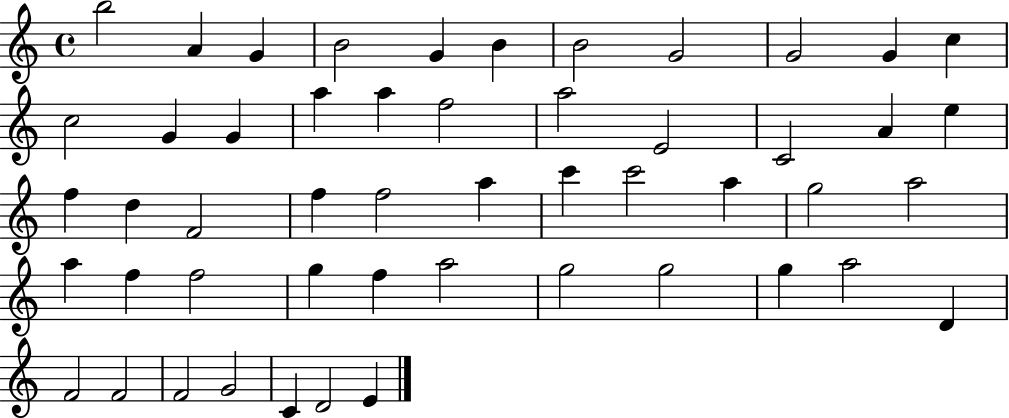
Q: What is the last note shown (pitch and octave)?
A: E4